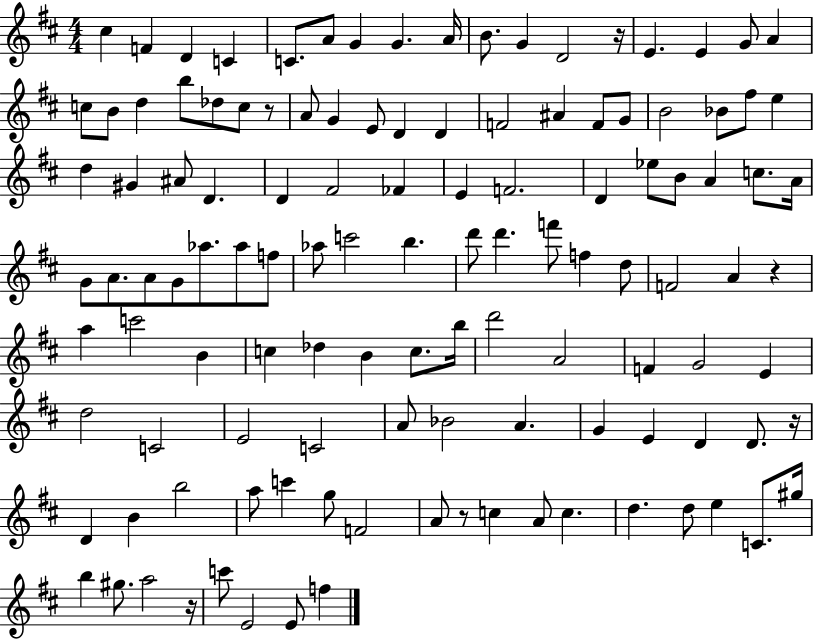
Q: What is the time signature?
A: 4/4